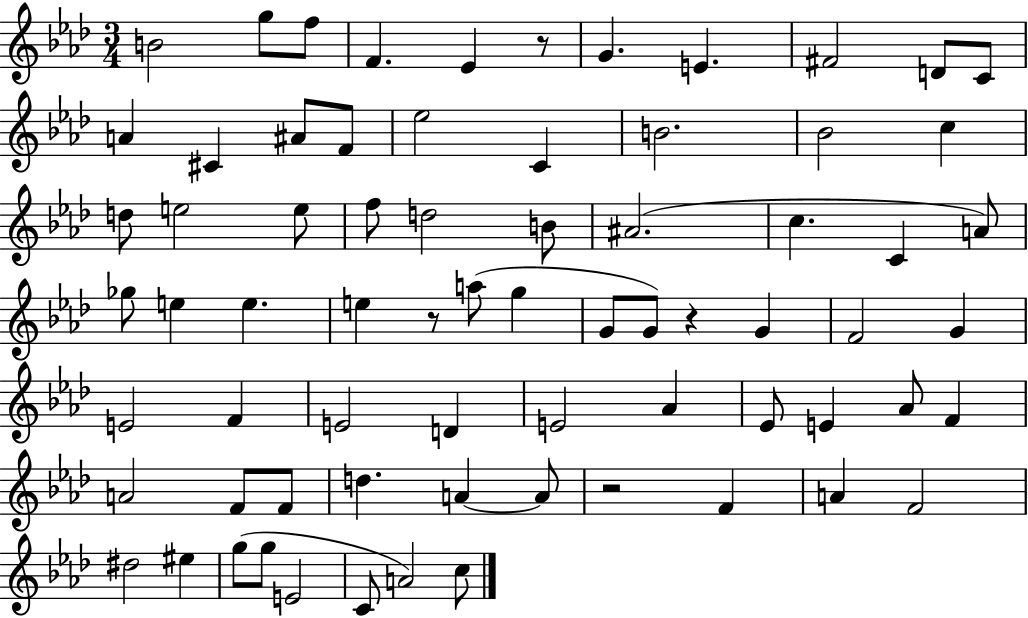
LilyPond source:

{
  \clef treble
  \numericTimeSignature
  \time 3/4
  \key aes \major
  b'2 g''8 f''8 | f'4. ees'4 r8 | g'4. e'4. | fis'2 d'8 c'8 | \break a'4 cis'4 ais'8 f'8 | ees''2 c'4 | b'2. | bes'2 c''4 | \break d''8 e''2 e''8 | f''8 d''2 b'8 | ais'2.( | c''4. c'4 a'8) | \break ges''8 e''4 e''4. | e''4 r8 a''8( g''4 | g'8 g'8) r4 g'4 | f'2 g'4 | \break e'2 f'4 | e'2 d'4 | e'2 aes'4 | ees'8 e'4 aes'8 f'4 | \break a'2 f'8 f'8 | d''4. a'4~ a'8 | r2 f'4 | a'4 f'2 | \break dis''2 eis''4 | g''8( g''8 e'2 | c'8 a'2) c''8 | \bar "|."
}